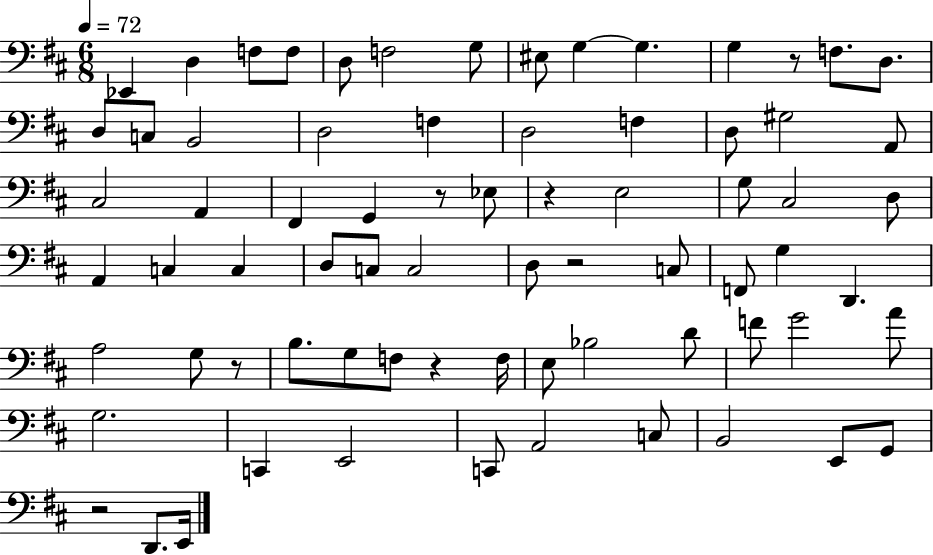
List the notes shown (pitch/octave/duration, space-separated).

Eb2/q D3/q F3/e F3/e D3/e F3/h G3/e E#3/e G3/q G3/q. G3/q R/e F3/e. D3/e. D3/e C3/e B2/h D3/h F3/q D3/h F3/q D3/e G#3/h A2/e C#3/h A2/q F#2/q G2/q R/e Eb3/e R/q E3/h G3/e C#3/h D3/e A2/q C3/q C3/q D3/e C3/e C3/h D3/e R/h C3/e F2/e G3/q D2/q. A3/h G3/e R/e B3/e. G3/e F3/e R/q F3/s E3/e Bb3/h D4/e F4/e G4/h A4/e G3/h. C2/q E2/h C2/e A2/h C3/e B2/h E2/e G2/e R/h D2/e. E2/s